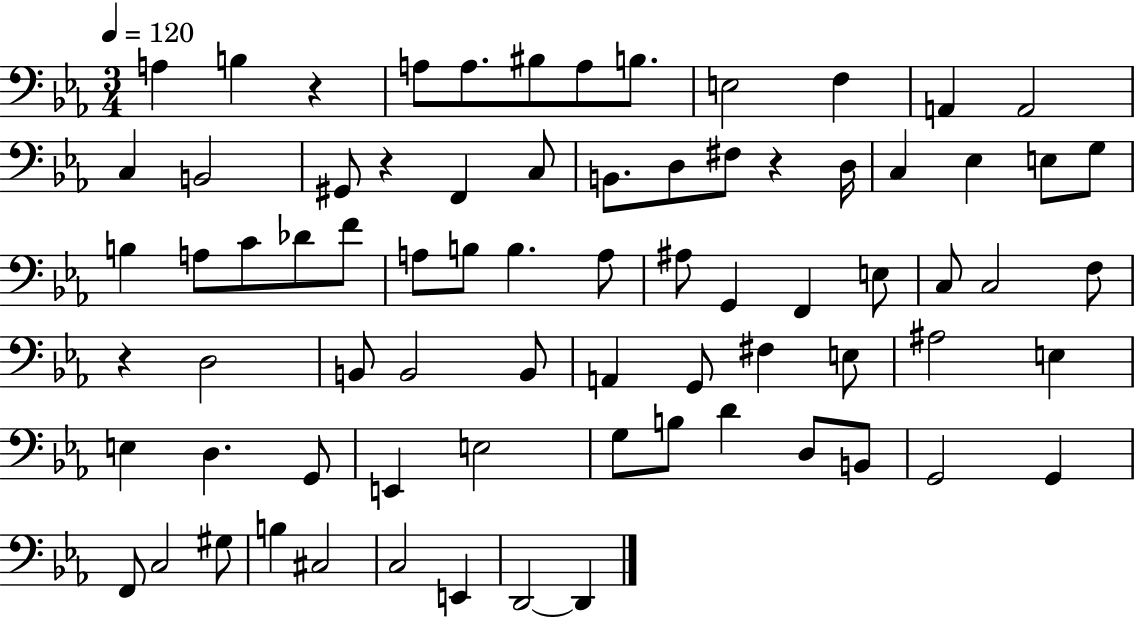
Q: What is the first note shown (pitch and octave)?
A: A3